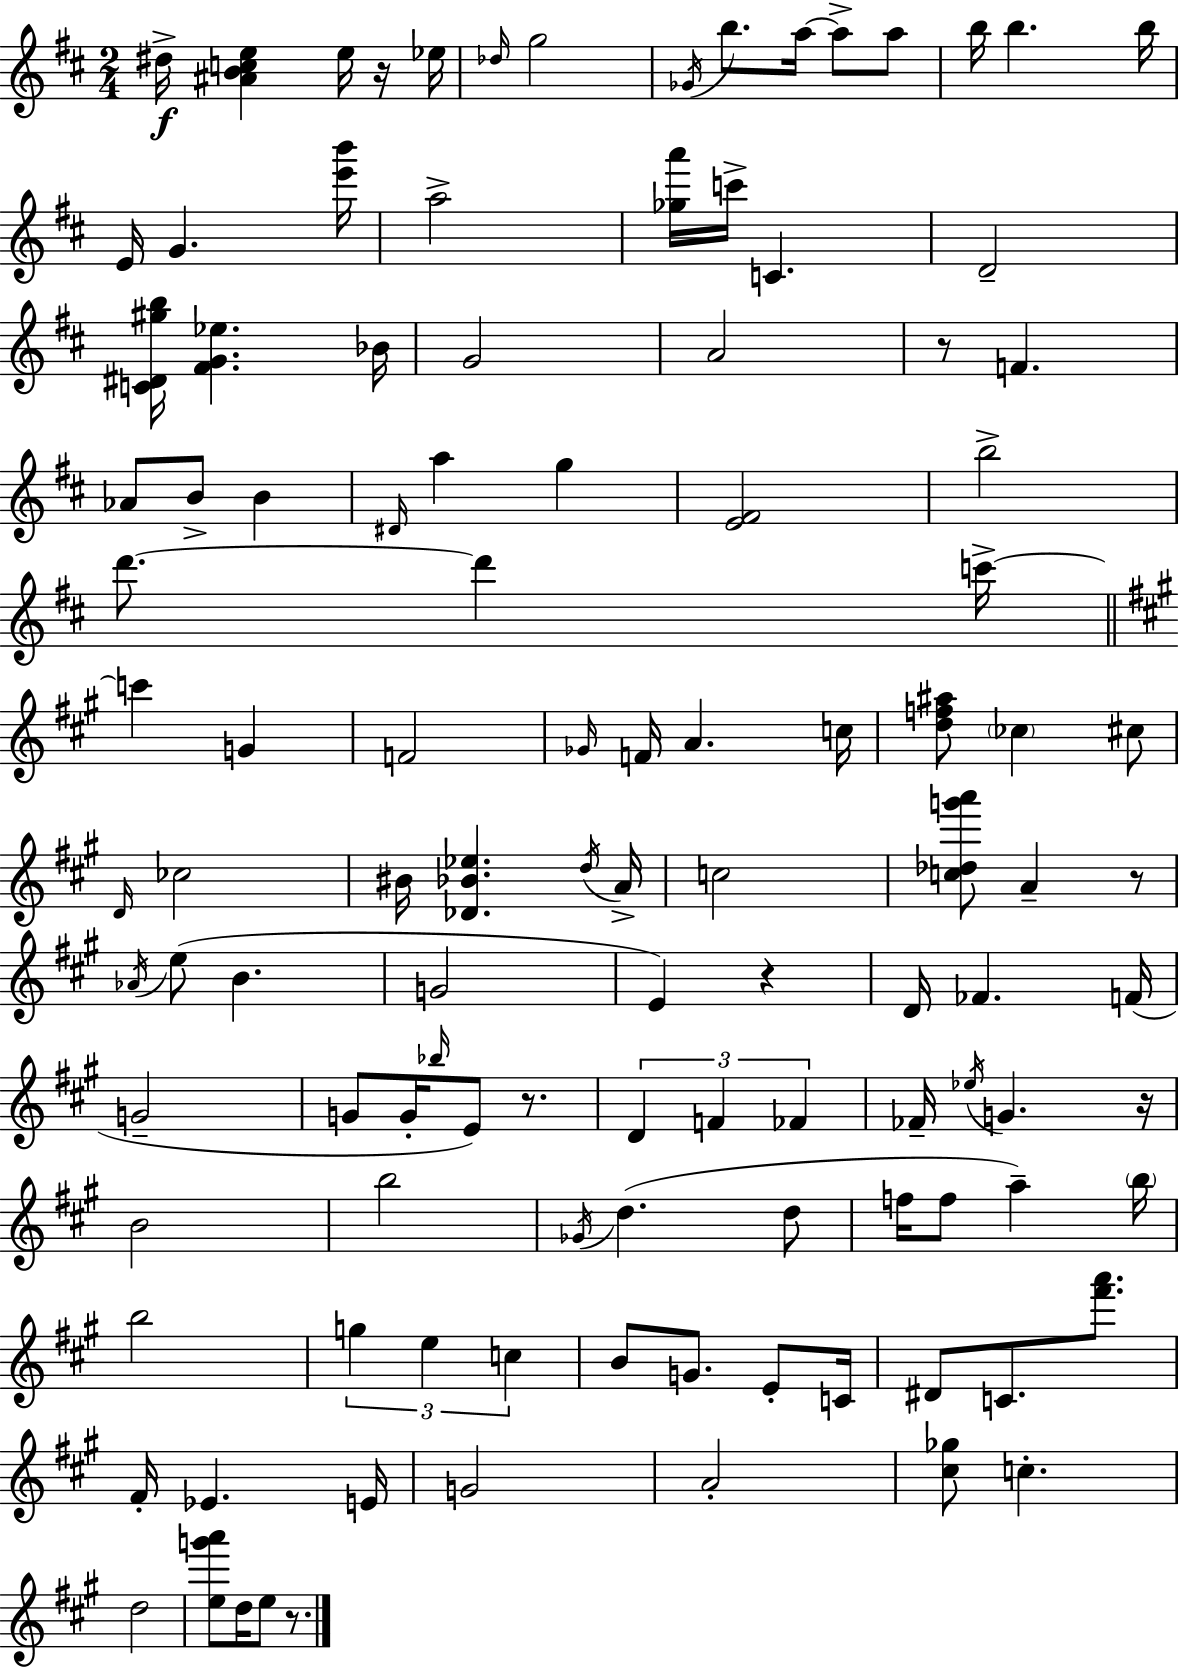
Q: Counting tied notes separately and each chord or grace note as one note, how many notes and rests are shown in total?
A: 115